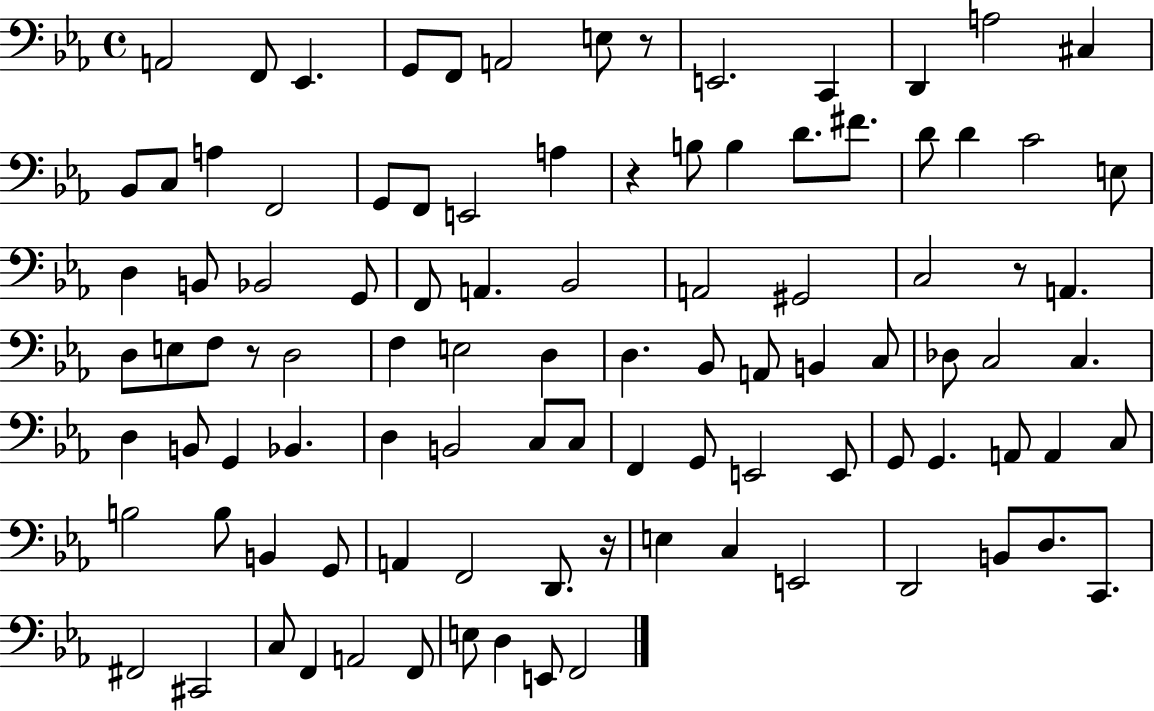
{
  \clef bass
  \time 4/4
  \defaultTimeSignature
  \key ees \major
  a,2 f,8 ees,4. | g,8 f,8 a,2 e8 r8 | e,2. c,4 | d,4 a2 cis4 | \break bes,8 c8 a4 f,2 | g,8 f,8 e,2 a4 | r4 b8 b4 d'8. fis'8. | d'8 d'4 c'2 e8 | \break d4 b,8 bes,2 g,8 | f,8 a,4. bes,2 | a,2 gis,2 | c2 r8 a,4. | \break d8 e8 f8 r8 d2 | f4 e2 d4 | d4. bes,8 a,8 b,4 c8 | des8 c2 c4. | \break d4 b,8 g,4 bes,4. | d4 b,2 c8 c8 | f,4 g,8 e,2 e,8 | g,8 g,4. a,8 a,4 c8 | \break b2 b8 b,4 g,8 | a,4 f,2 d,8. r16 | e4 c4 e,2 | d,2 b,8 d8. c,8. | \break fis,2 cis,2 | c8 f,4 a,2 f,8 | e8 d4 e,8 f,2 | \bar "|."
}